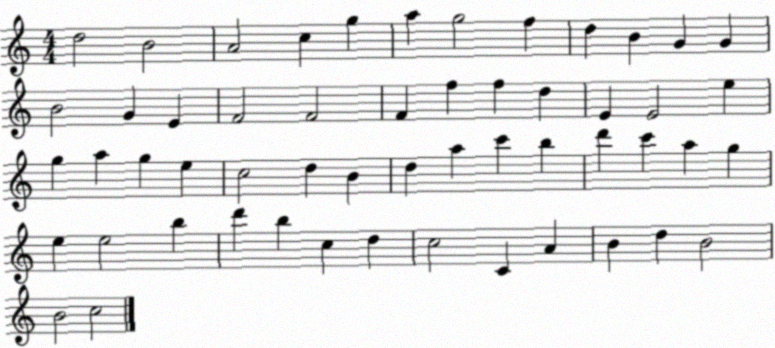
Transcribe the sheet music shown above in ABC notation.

X:1
T:
M:4/4
L:1/8
K:C
d4 B4 | A4 c2 g2 | a2 g4 f2 | d2 B2 G2 G2 |
B4 G2 E2 | F4 F4 | F2 f2 f2 d2 | E2 E4 e2 |
g2 a2 g2 e2 | c4 d2 B2 | d2 a2 c'2 b2 | d'2 c'2 a2 g2 |
e2 e4 b2 | d'2 b2 c2 d2 | c4 C2 A2 | B2 d2 B4 |
B4 c4 |]